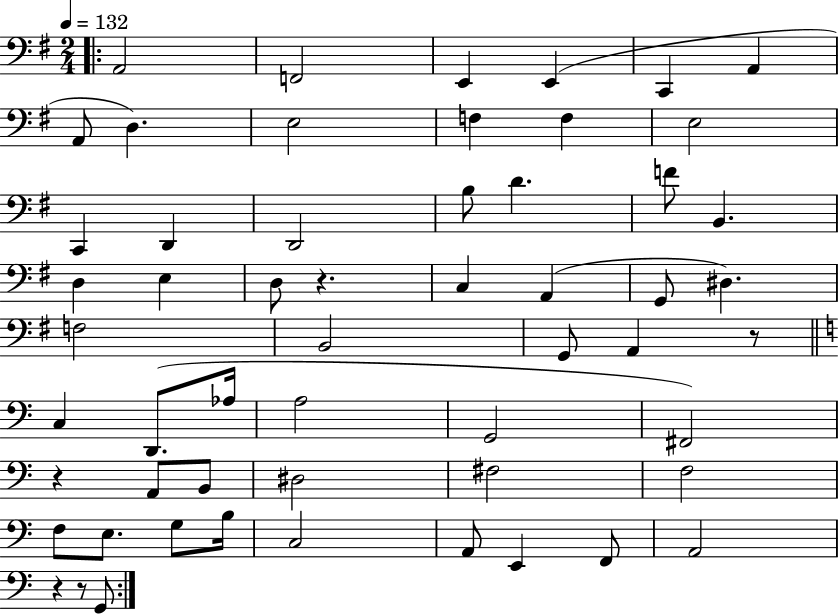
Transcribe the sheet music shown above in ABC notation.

X:1
T:
M:2/4
L:1/8
Q:1/4=132
K:G clef=bass
|: A,,4 | =F,,4 | E,,2 (E,,2 | C,,2 A,,2 |
A,, D,3) | E,4 | =F,2 =F,2 | E,4 |
C,,2 D,,2 | D,,4 | B, D3 | =F B,,3 |
D,2 E,2 | D, z3 | C,2 (A,,2 | G,, ^D,3) |
=F,4 | B,,4 | G,, A,,2 z ||
K:Am clef=bass
C,2 (D,,3/2 _A,/2 | A,4 | G,,4 | ^F,,4) |
z2 A,, B,, | ^D,4 | ^F,4 | F,4 |
F, E,3/2 G, B,/2 | C,4 | A,, E,,2 F,, | A,,4 |
z2 z G,, :|